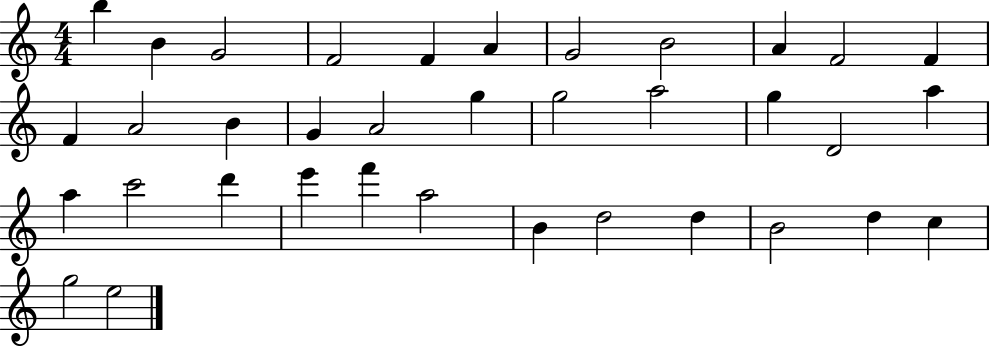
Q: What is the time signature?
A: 4/4